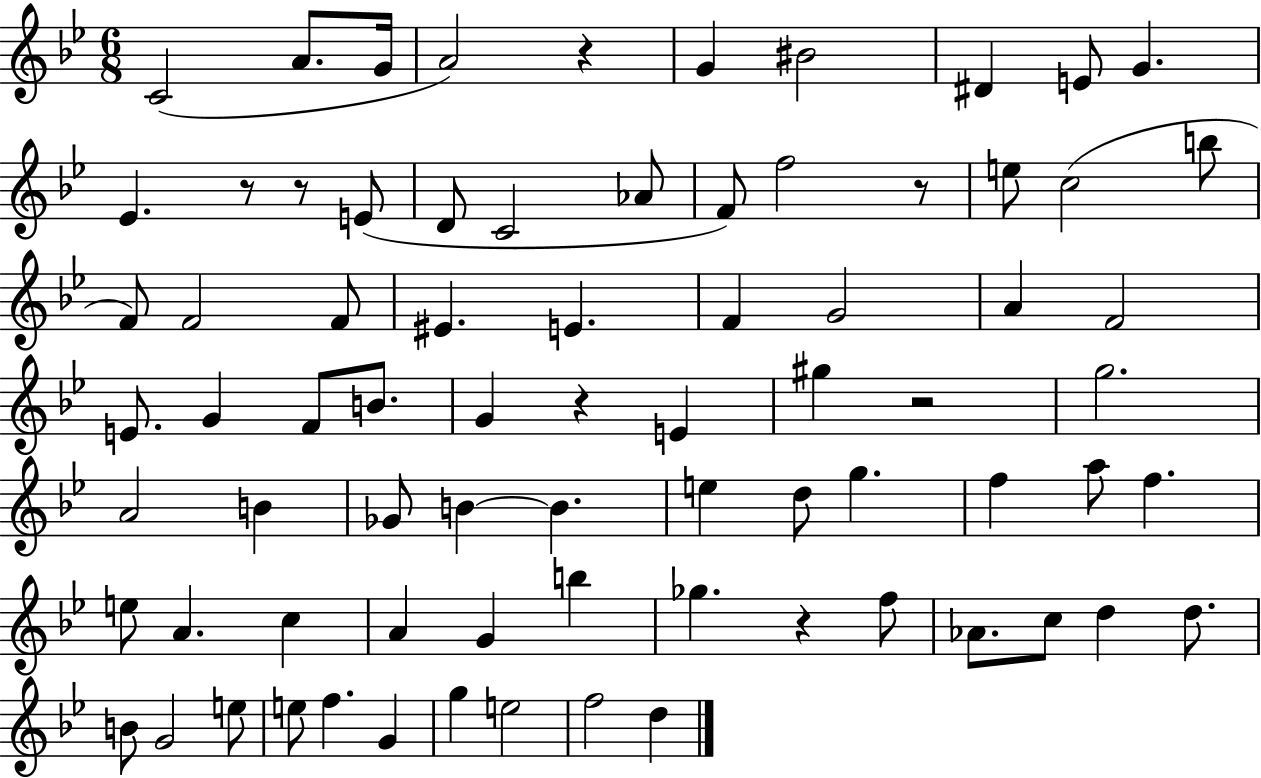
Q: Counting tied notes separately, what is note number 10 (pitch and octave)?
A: Eb4